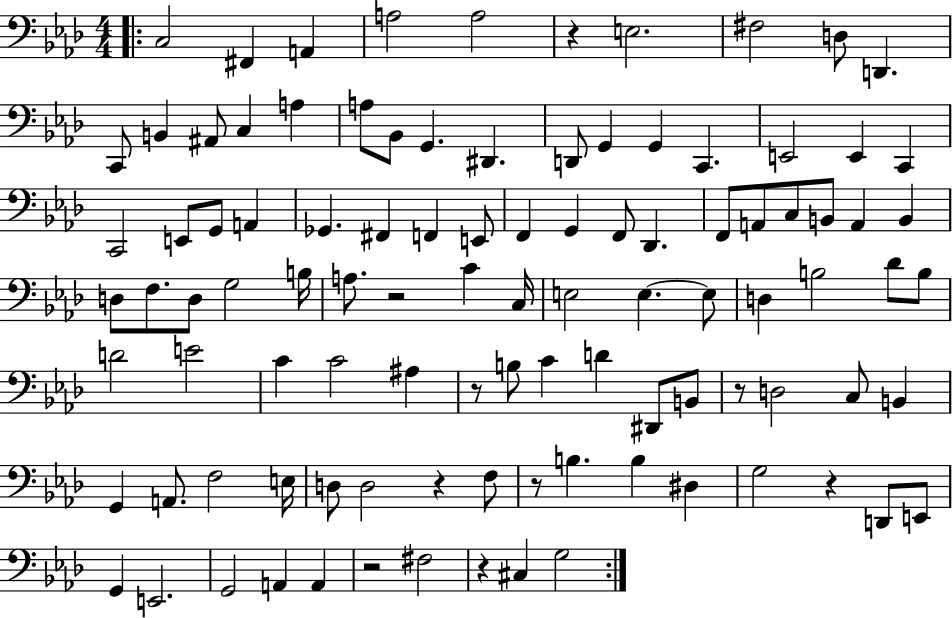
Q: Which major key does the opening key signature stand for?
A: Ab major